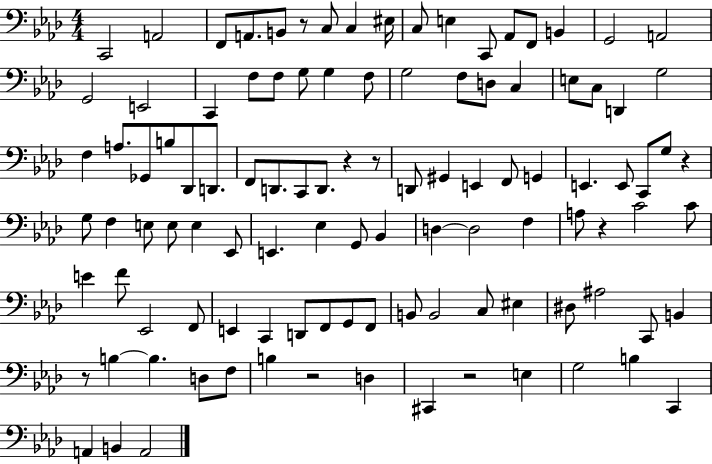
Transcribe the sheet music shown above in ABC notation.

X:1
T:
M:4/4
L:1/8
K:Ab clef=bass
C,,4 =A,,4 | F,, =A,,3/2 =B,, z C, C,2 ^E,/2 | C, =E,2 C,, A,, F,, =B,,2 | G,,4 =A,,4 |
G,,4 =E,,4 | C,,2 F, F, G, G,2 F, | G,4 F, =D, C,2 | =E, C, =D,,2 G,4 |
F,2 =A,3/2 _G,, =B, D,, =D,,3/2 | F,, =D,,3/2 C,, =D,,3/2 z2 z | =D,, ^G,,2 =E,,2 F,, =G,,2 | =E,,3 =E,, C,, G, z2 |
G, F,2 =E, =E, =E,2 _E,, | =E,,3 _E,2 G,, B,,2 | =D,2- =D,4 F,2 | =A, z2 C4 C |
=E2 F _E,,4 F,, | =E,,2 C,,2 =D,, F,, G,, F,, | =B,, =B,,4 C, ^E,2 | ^D, ^A,4 C,, =B,,2 |
z =B,2- =B,3 =D, F, | =B,2 z4 =D,2 | ^C,,2 z4 =E,2 | G,4 =B,2 C,,2 |
=A,,2 =B,,2 =A,,4 |]